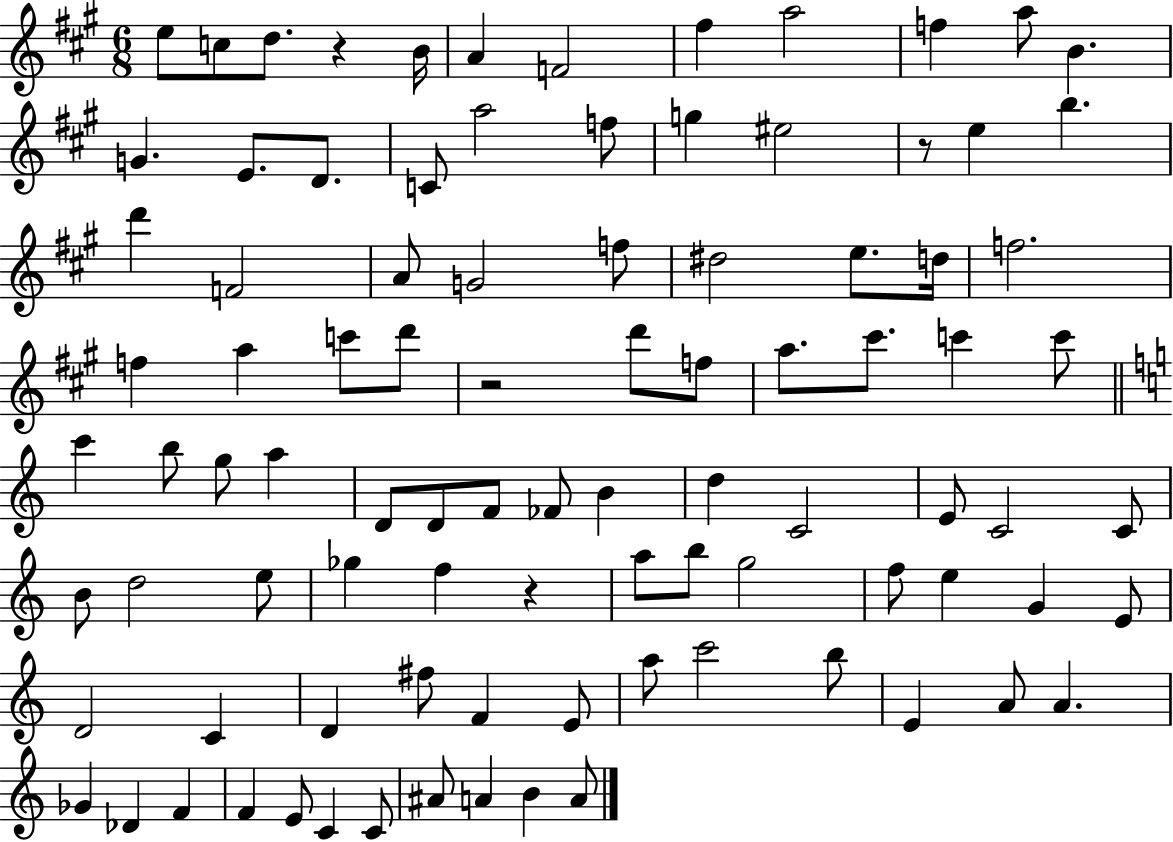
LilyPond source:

{
  \clef treble
  \numericTimeSignature
  \time 6/8
  \key a \major
  e''8 c''8 d''8. r4 b'16 | a'4 f'2 | fis''4 a''2 | f''4 a''8 b'4. | \break g'4. e'8. d'8. | c'8 a''2 f''8 | g''4 eis''2 | r8 e''4 b''4. | \break d'''4 f'2 | a'8 g'2 f''8 | dis''2 e''8. d''16 | f''2. | \break f''4 a''4 c'''8 d'''8 | r2 d'''8 f''8 | a''8. cis'''8. c'''4 c'''8 | \bar "||" \break \key a \minor c'''4 b''8 g''8 a''4 | d'8 d'8 f'8 fes'8 b'4 | d''4 c'2 | e'8 c'2 c'8 | \break b'8 d''2 e''8 | ges''4 f''4 r4 | a''8 b''8 g''2 | f''8 e''4 g'4 e'8 | \break d'2 c'4 | d'4 fis''8 f'4 e'8 | a''8 c'''2 b''8 | e'4 a'8 a'4. | \break ges'4 des'4 f'4 | f'4 e'8 c'4 c'8 | ais'8 a'4 b'4 a'8 | \bar "|."
}